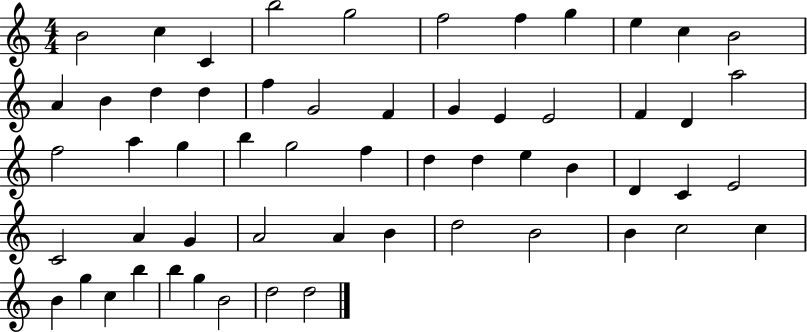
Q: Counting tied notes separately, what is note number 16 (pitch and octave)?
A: F5